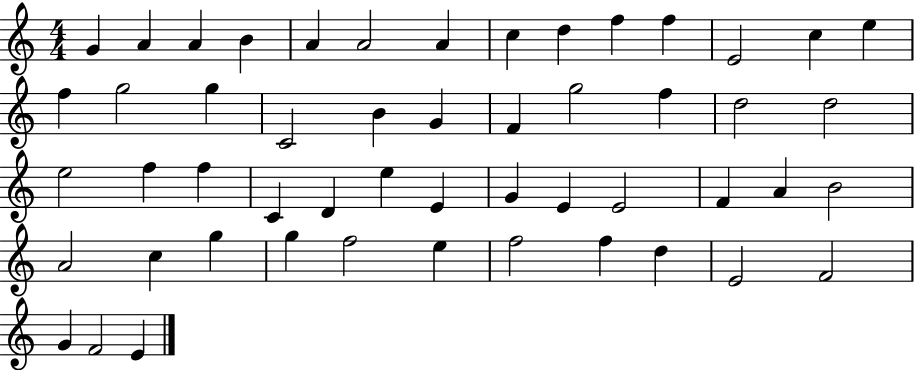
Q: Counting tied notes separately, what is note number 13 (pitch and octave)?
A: C5